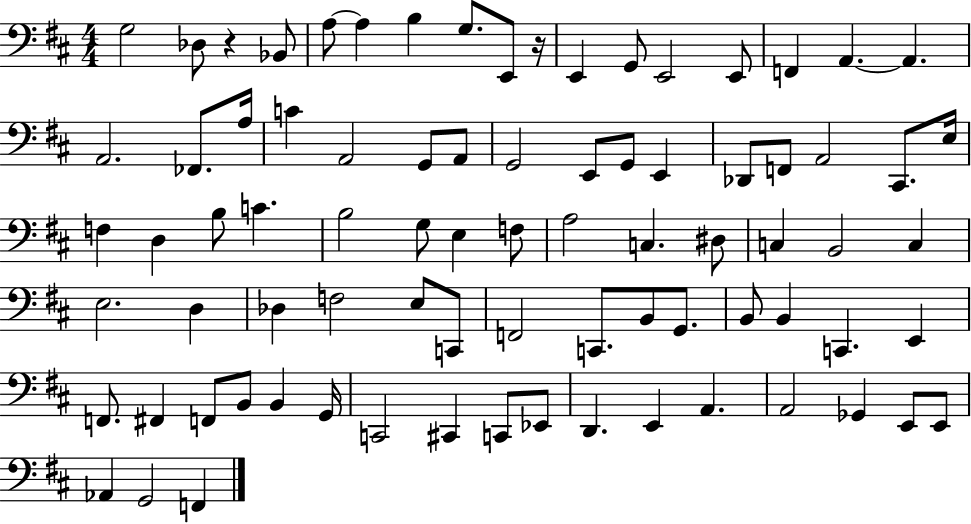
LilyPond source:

{
  \clef bass
  \numericTimeSignature
  \time 4/4
  \key d \major
  g2 des8 r4 bes,8 | a8~ a4 b4 g8. e,8 r16 | e,4 g,8 e,2 e,8 | f,4 a,4.~ a,4. | \break a,2. fes,8. a16 | c'4 a,2 g,8 a,8 | g,2 e,8 g,8 e,4 | des,8 f,8 a,2 cis,8. e16 | \break f4 d4 b8 c'4. | b2 g8 e4 f8 | a2 c4. dis8 | c4 b,2 c4 | \break e2. d4 | des4 f2 e8 c,8 | f,2 c,8. b,8 g,8. | b,8 b,4 c,4. e,4 | \break f,8. fis,4 f,8 b,8 b,4 g,16 | c,2 cis,4 c,8 ees,8 | d,4. e,4 a,4. | a,2 ges,4 e,8 e,8 | \break aes,4 g,2 f,4 | \bar "|."
}